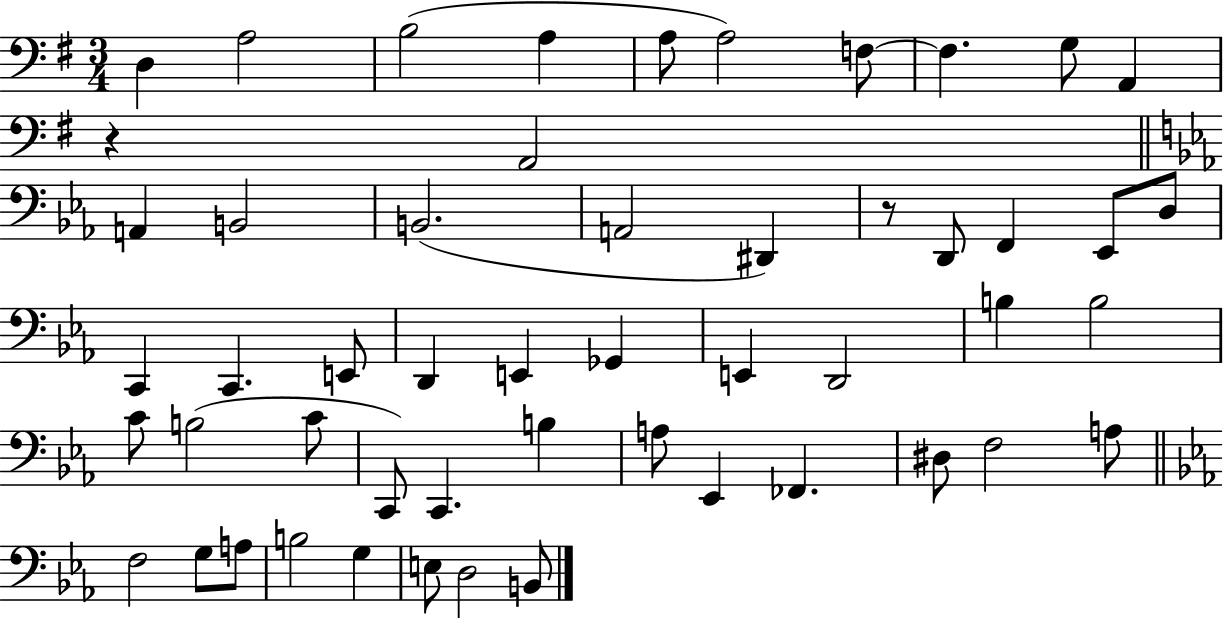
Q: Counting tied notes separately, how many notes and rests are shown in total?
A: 52